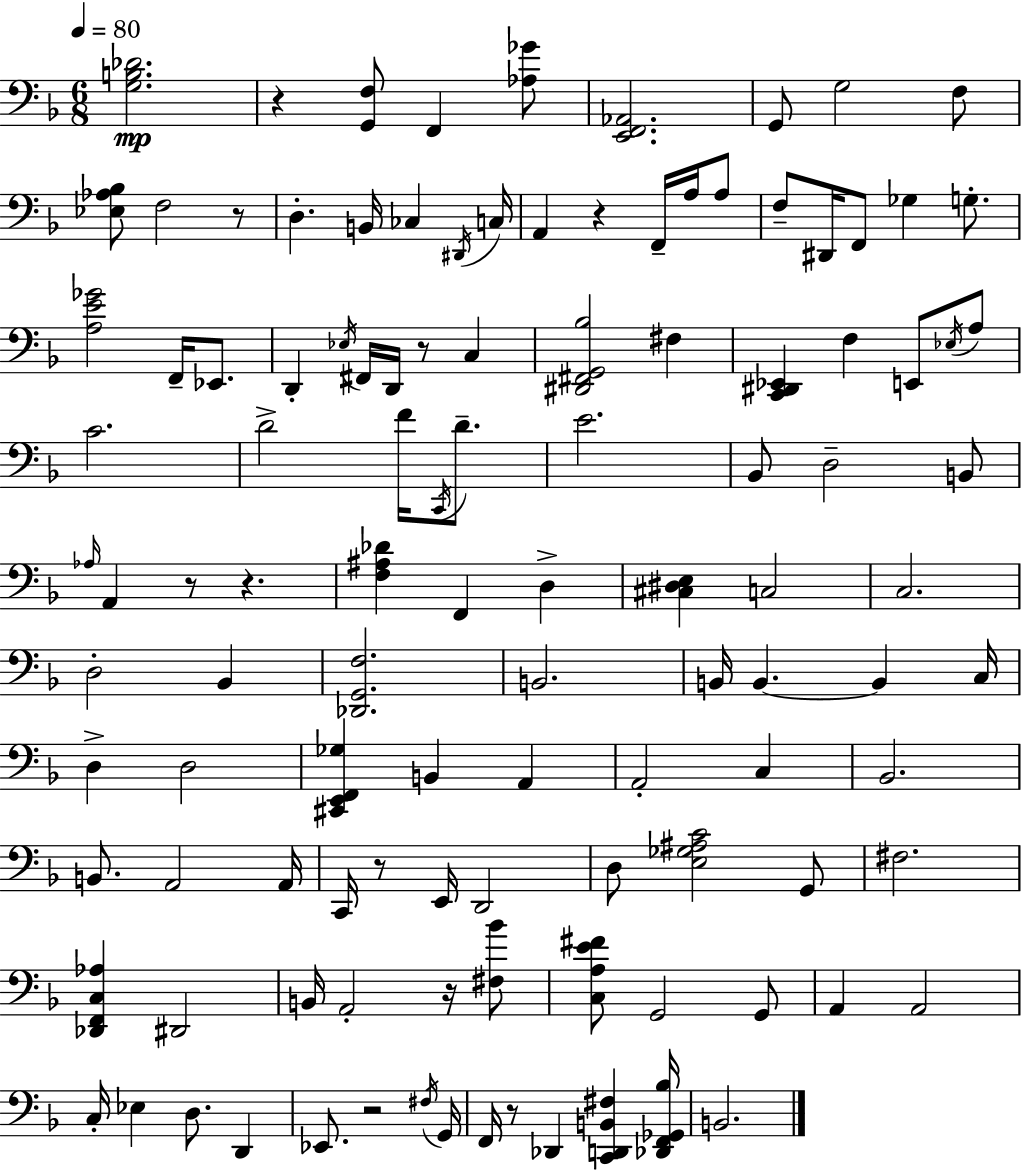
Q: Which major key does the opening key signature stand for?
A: F major